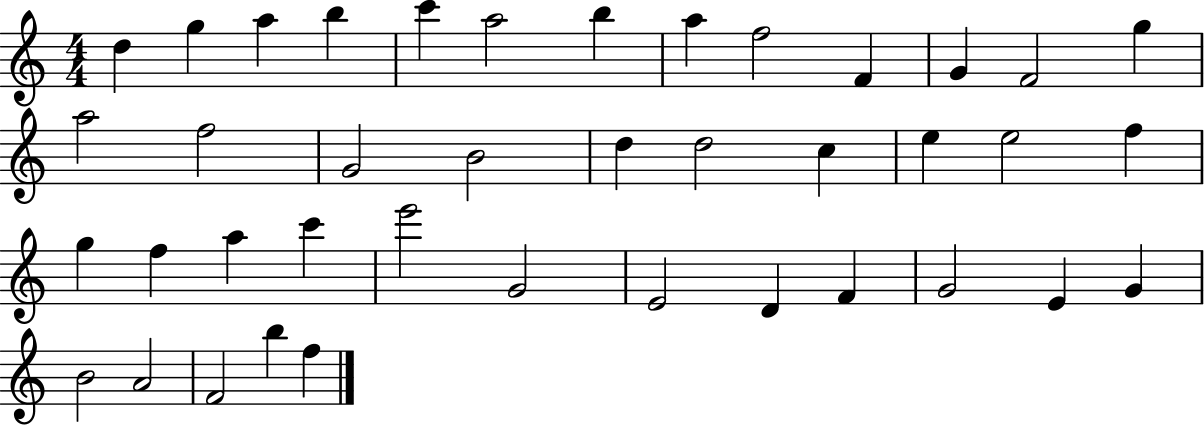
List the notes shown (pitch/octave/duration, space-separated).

D5/q G5/q A5/q B5/q C6/q A5/h B5/q A5/q F5/h F4/q G4/q F4/h G5/q A5/h F5/h G4/h B4/h D5/q D5/h C5/q E5/q E5/h F5/q G5/q F5/q A5/q C6/q E6/h G4/h E4/h D4/q F4/q G4/h E4/q G4/q B4/h A4/h F4/h B5/q F5/q